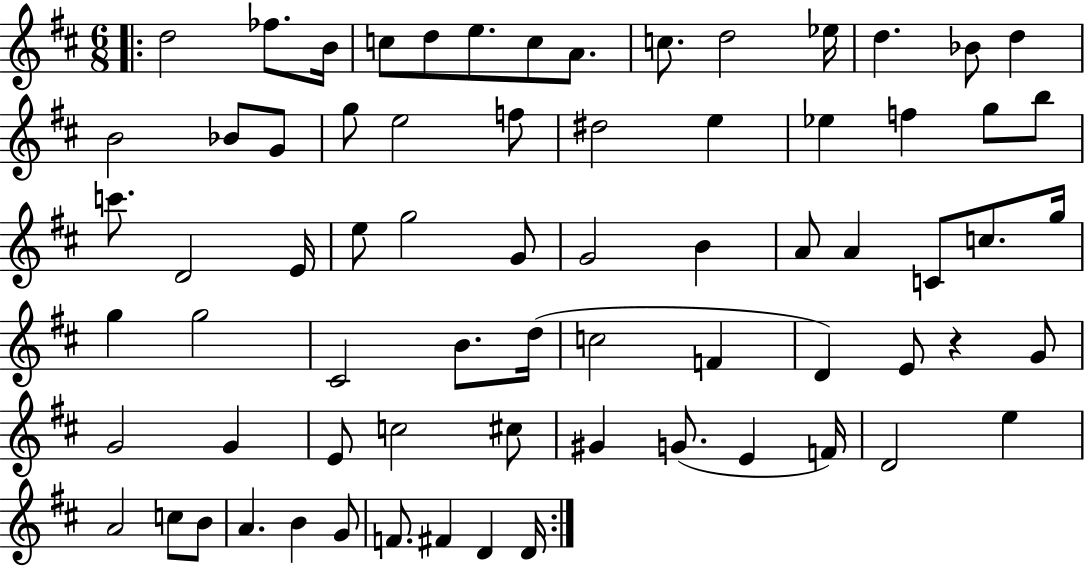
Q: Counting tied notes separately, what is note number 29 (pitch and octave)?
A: E4